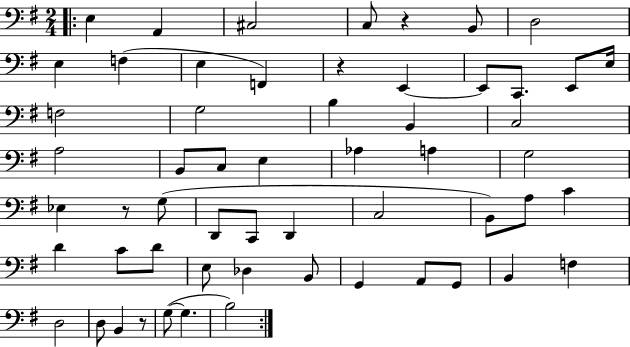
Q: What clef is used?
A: bass